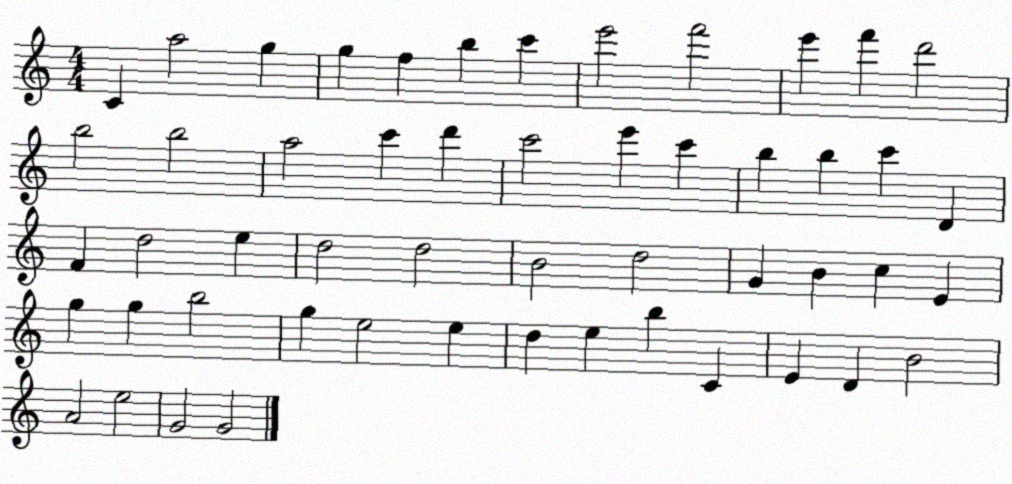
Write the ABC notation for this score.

X:1
T:
M:4/4
L:1/8
K:C
C2 a4 g2 | g2 f2 b2 c'2 | e'4 f'4 | e'2 f'2 d'4 |
b4 b4 | a4 c'2 d'2 | c'4 e'2 c'2 | b2 b2 c'2 D2 |
F2 d4 e2 | d4 d4 | B4 d4 | G2 B2 c2 E2 |
g2 g2 b4 | g2 e4 e2 | d2 e2 b2 C2 | E2 D2 B4 |
A4 e4 | G4 G4 |]